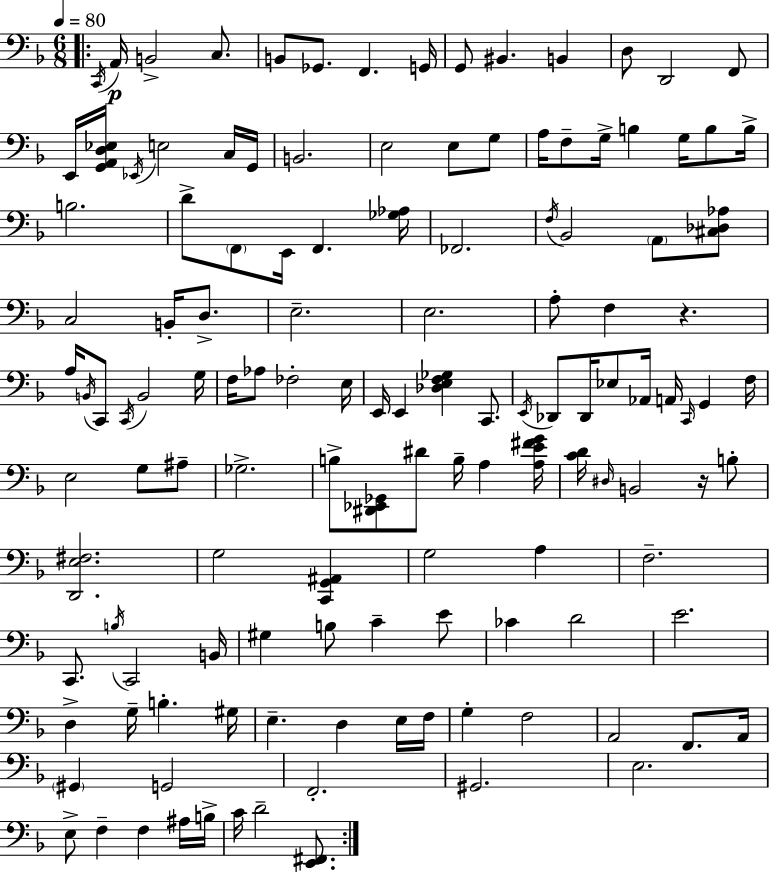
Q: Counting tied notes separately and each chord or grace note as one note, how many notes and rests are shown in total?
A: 131